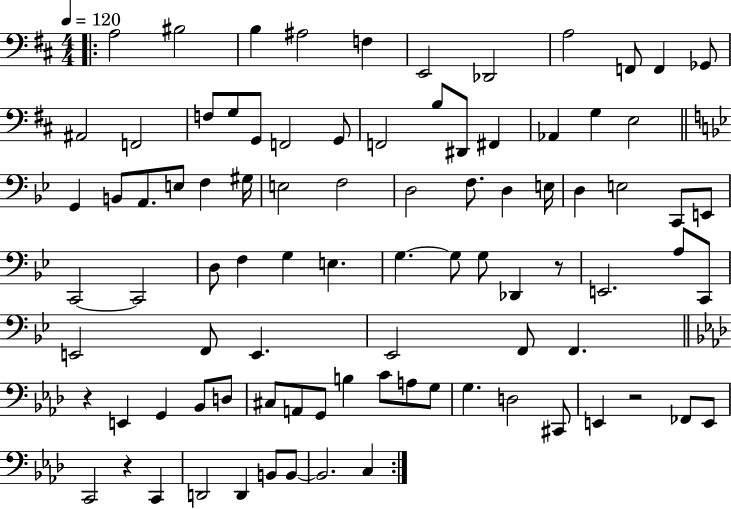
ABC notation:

X:1
T:
M:4/4
L:1/8
Q:1/4=120
K:D clef=bass
|: A,4 ^B,4 | B,2 ^A,4 =F,2 | E,,4 _D,,4 | A,4 =F,, =F,,2 _G,, |
^A,,4 =F,,4 | =F, G, G,, =F,,4 G,, | =F,,4 B, ^D,, ^F,,2 | _A,,2 G,2 E,4 ||
K:Bb clef=bass
G,,2 =B,, A,,3/2 =E, F,2 ^G,/2 | =E,4 F,4 | D,4 F,3/2 D,2 =E,/2 | D,2 =E,4 C,, =E,, |
C,,4- C,,4 | D, F,2 G,2 =E,3 | G,3- G, G, _D,,2 z | =E,,6 A, C,, |
=E,,4 F,, =E,,3 | E,,4 F,, F,,3 ||
K:Ab clef=bass
z2 =E,,2 G,,2 B,, =D, | ^C, =A,, G,, =B,2 =C =A, G, | G,3 =D,4 ^C,, | =E,,2 z4 _F,, =E,, |
C,,4 z2 C,,2 | =D,,4 =D,,2 =B,, =B,,- | =B,,6 C,2 :|